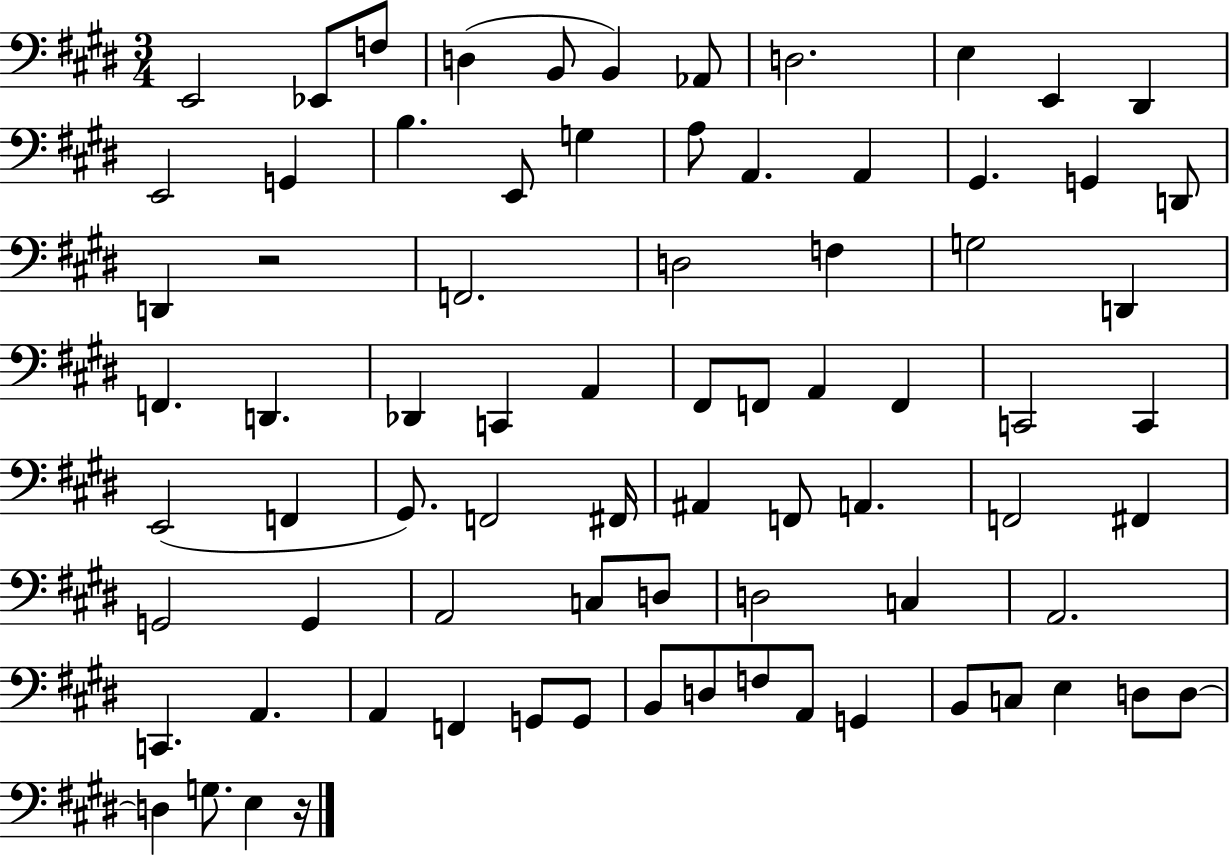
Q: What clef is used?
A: bass